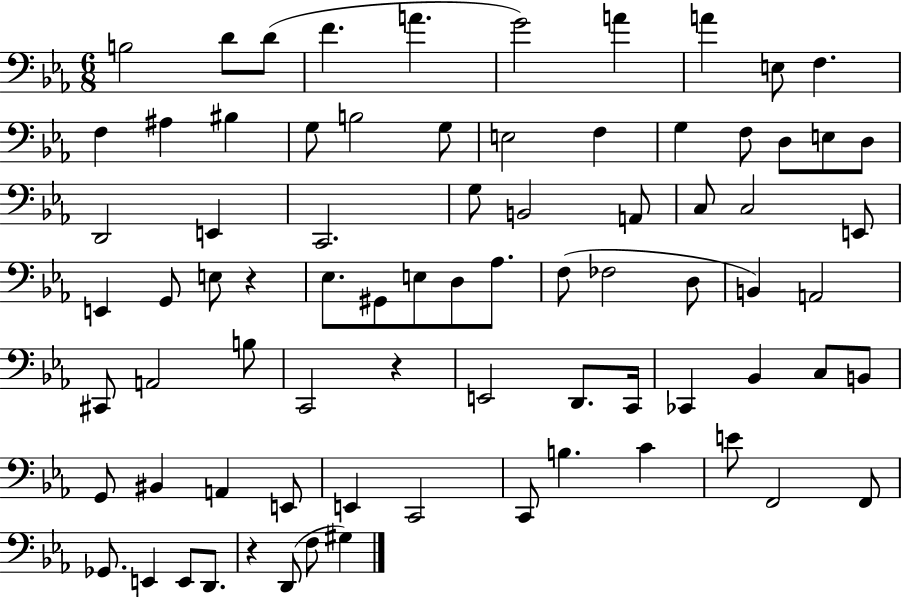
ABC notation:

X:1
T:
M:6/8
L:1/8
K:Eb clef=bass
=B,4 D (D | F3 =A3 | G4) =A2 | =A2 =E, F,3 |
F,2 ^A,2 ^B,2 | G, =B,4 G, | =E,4 F,2 | G,2 F, D, =E, D, |
D,,4 =E,,2 | C,,6 | G, =B,,4 =A,, | C, C,4 =E,, |
=E,,2 G,, =E, z2 | E,3/2 ^G,, =E, D, A,3/2 | (F, _F,4 D, | =B,,2) =A,,4 |
^C,, =A,,4 =B, | C,,4 z2 | =E,,4 D,,3/2 C,,/2 | _C,,2 B,,2 =C, =B,, |
G,, ^B,,2 =A,,2 =E,, | =E,,2 C,,4 | C,, =B,3 C2 | =E F,,4 F,, |
_G,,3/2 =E,,2 =E,, D,,3/2 | z2 (D,, F, ^G,2) |]